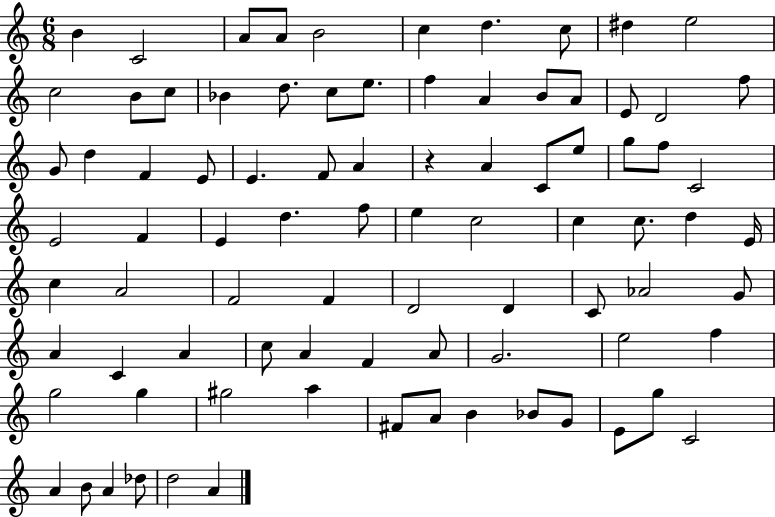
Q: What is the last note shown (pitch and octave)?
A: A4